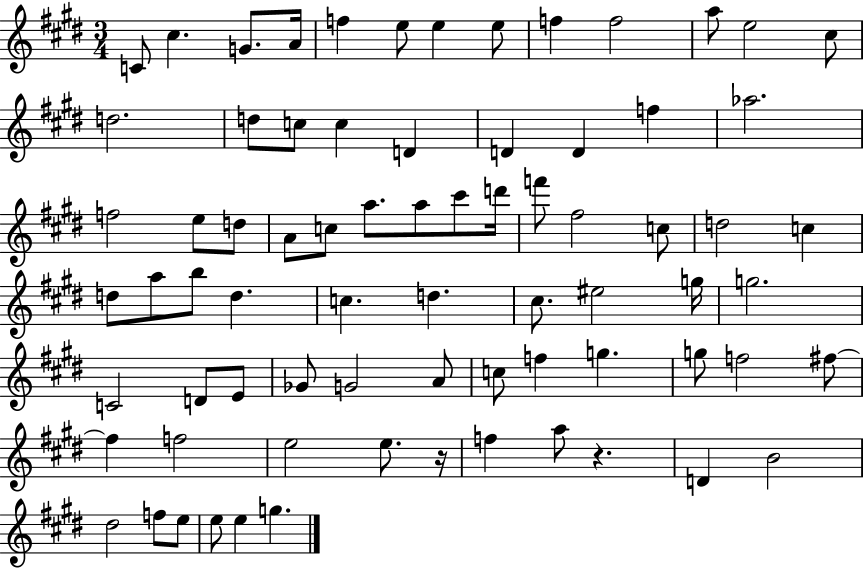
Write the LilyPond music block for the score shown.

{
  \clef treble
  \numericTimeSignature
  \time 3/4
  \key e \major
  c'8 cis''4. g'8. a'16 | f''4 e''8 e''4 e''8 | f''4 f''2 | a''8 e''2 cis''8 | \break d''2. | d''8 c''8 c''4 d'4 | d'4 d'4 f''4 | aes''2. | \break f''2 e''8 d''8 | a'8 c''8 a''8. a''8 cis'''8 d'''16 | f'''8 fis''2 c''8 | d''2 c''4 | \break d''8 a''8 b''8 d''4. | c''4. d''4. | cis''8. eis''2 g''16 | g''2. | \break c'2 d'8 e'8 | ges'8 g'2 a'8 | c''8 f''4 g''4. | g''8 f''2 fis''8~ | \break fis''4 f''2 | e''2 e''8. r16 | f''4 a''8 r4. | d'4 b'2 | \break dis''2 f''8 e''8 | e''8 e''4 g''4. | \bar "|."
}